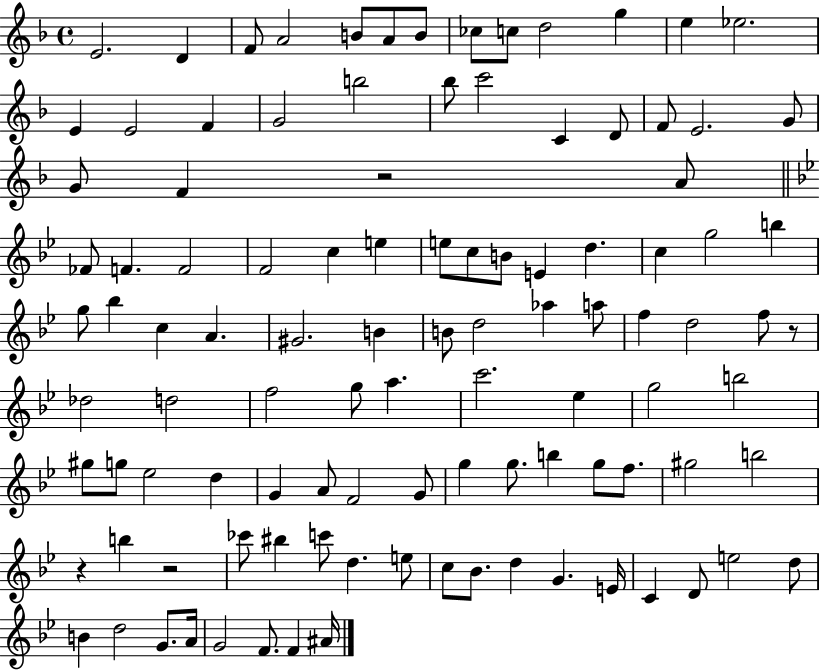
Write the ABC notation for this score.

X:1
T:
M:C
L:1/8
K:F
E6 D2 | F A4 =B A =B | _c =c d4 g2 | e2 _e6 |
E2 E4 F2 | G4 =b4 | b c'4 C2 D | F E6 G |
G F2 z4 A ||
K:Gm
_F =F3 =F4 | F4 c2 =e2 | =e c =B =E2 d3 | c2 g4 =b2 |
g b2 c2 A3 | ^G6 =B2 | =B d4 _a2 =a | f2 d4 f z |
_d4 =d4 | f4 g a3 | c'6 e2 | g4 =b4 |
^g =g e4 d2 | G2 A F4 G | g2 g3/2 =b2 g f3/2 | ^g4 =b4 |
z2 =b2 z4 | _c' ^b2 =c' d3 =e | c B3/2 d2 G3 =E/2 | C2 D =e4 d |
=B2 d4 G3/2 A/2 | G4 F3/2 F2 ^A/2 |]